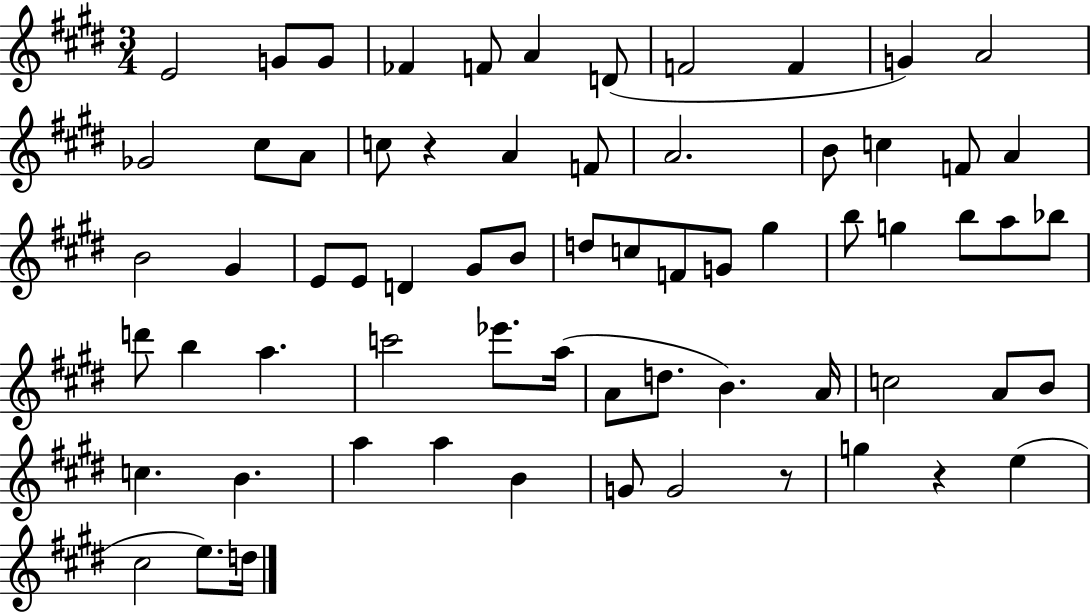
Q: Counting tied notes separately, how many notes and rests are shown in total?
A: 67